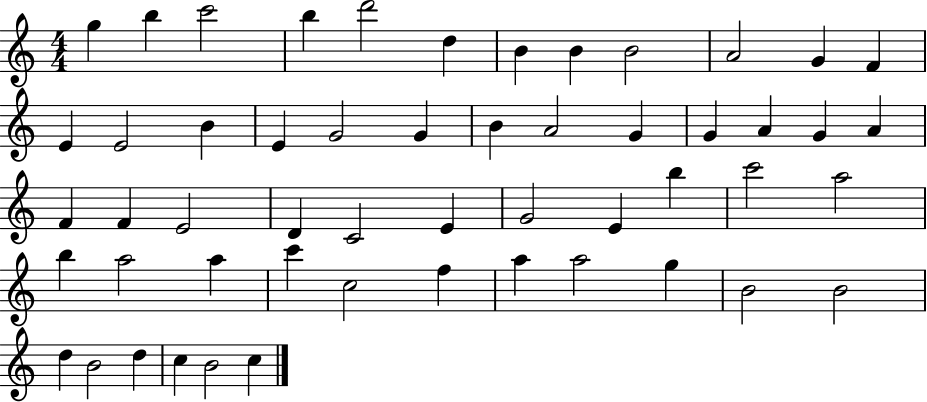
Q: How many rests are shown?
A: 0